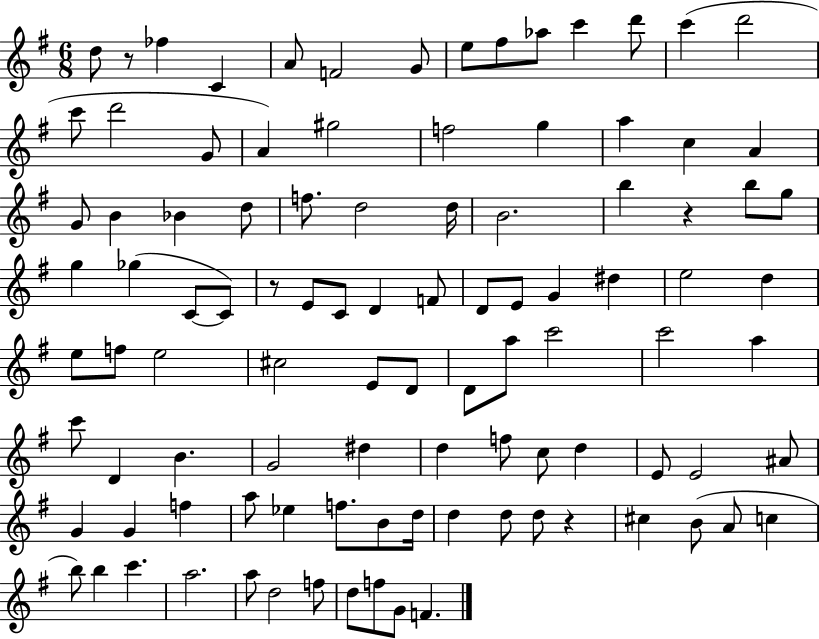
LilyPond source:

{
  \clef treble
  \numericTimeSignature
  \time 6/8
  \key g \major
  d''8 r8 fes''4 c'4 | a'8 f'2 g'8 | e''8 fis''8 aes''8 c'''4 d'''8 | c'''4( d'''2 | \break c'''8 d'''2 g'8 | a'4) gis''2 | f''2 g''4 | a''4 c''4 a'4 | \break g'8 b'4 bes'4 d''8 | f''8. d''2 d''16 | b'2. | b''4 r4 b''8 g''8 | \break g''4 ges''4( c'8~ c'8) | r8 e'8 c'8 d'4 f'8 | d'8 e'8 g'4 dis''4 | e''2 d''4 | \break e''8 f''8 e''2 | cis''2 e'8 d'8 | d'8 a''8 c'''2 | c'''2 a''4 | \break c'''8 d'4 b'4. | g'2 dis''4 | d''4 f''8 c''8 d''4 | e'8 e'2 ais'8 | \break g'4 g'4 f''4 | a''8 ees''4 f''8. b'8 d''16 | d''4 d''8 d''8 r4 | cis''4 b'8( a'8 c''4 | \break b''8) b''4 c'''4. | a''2. | a''8 d''2 f''8 | d''8 f''8 g'8 f'4. | \break \bar "|."
}